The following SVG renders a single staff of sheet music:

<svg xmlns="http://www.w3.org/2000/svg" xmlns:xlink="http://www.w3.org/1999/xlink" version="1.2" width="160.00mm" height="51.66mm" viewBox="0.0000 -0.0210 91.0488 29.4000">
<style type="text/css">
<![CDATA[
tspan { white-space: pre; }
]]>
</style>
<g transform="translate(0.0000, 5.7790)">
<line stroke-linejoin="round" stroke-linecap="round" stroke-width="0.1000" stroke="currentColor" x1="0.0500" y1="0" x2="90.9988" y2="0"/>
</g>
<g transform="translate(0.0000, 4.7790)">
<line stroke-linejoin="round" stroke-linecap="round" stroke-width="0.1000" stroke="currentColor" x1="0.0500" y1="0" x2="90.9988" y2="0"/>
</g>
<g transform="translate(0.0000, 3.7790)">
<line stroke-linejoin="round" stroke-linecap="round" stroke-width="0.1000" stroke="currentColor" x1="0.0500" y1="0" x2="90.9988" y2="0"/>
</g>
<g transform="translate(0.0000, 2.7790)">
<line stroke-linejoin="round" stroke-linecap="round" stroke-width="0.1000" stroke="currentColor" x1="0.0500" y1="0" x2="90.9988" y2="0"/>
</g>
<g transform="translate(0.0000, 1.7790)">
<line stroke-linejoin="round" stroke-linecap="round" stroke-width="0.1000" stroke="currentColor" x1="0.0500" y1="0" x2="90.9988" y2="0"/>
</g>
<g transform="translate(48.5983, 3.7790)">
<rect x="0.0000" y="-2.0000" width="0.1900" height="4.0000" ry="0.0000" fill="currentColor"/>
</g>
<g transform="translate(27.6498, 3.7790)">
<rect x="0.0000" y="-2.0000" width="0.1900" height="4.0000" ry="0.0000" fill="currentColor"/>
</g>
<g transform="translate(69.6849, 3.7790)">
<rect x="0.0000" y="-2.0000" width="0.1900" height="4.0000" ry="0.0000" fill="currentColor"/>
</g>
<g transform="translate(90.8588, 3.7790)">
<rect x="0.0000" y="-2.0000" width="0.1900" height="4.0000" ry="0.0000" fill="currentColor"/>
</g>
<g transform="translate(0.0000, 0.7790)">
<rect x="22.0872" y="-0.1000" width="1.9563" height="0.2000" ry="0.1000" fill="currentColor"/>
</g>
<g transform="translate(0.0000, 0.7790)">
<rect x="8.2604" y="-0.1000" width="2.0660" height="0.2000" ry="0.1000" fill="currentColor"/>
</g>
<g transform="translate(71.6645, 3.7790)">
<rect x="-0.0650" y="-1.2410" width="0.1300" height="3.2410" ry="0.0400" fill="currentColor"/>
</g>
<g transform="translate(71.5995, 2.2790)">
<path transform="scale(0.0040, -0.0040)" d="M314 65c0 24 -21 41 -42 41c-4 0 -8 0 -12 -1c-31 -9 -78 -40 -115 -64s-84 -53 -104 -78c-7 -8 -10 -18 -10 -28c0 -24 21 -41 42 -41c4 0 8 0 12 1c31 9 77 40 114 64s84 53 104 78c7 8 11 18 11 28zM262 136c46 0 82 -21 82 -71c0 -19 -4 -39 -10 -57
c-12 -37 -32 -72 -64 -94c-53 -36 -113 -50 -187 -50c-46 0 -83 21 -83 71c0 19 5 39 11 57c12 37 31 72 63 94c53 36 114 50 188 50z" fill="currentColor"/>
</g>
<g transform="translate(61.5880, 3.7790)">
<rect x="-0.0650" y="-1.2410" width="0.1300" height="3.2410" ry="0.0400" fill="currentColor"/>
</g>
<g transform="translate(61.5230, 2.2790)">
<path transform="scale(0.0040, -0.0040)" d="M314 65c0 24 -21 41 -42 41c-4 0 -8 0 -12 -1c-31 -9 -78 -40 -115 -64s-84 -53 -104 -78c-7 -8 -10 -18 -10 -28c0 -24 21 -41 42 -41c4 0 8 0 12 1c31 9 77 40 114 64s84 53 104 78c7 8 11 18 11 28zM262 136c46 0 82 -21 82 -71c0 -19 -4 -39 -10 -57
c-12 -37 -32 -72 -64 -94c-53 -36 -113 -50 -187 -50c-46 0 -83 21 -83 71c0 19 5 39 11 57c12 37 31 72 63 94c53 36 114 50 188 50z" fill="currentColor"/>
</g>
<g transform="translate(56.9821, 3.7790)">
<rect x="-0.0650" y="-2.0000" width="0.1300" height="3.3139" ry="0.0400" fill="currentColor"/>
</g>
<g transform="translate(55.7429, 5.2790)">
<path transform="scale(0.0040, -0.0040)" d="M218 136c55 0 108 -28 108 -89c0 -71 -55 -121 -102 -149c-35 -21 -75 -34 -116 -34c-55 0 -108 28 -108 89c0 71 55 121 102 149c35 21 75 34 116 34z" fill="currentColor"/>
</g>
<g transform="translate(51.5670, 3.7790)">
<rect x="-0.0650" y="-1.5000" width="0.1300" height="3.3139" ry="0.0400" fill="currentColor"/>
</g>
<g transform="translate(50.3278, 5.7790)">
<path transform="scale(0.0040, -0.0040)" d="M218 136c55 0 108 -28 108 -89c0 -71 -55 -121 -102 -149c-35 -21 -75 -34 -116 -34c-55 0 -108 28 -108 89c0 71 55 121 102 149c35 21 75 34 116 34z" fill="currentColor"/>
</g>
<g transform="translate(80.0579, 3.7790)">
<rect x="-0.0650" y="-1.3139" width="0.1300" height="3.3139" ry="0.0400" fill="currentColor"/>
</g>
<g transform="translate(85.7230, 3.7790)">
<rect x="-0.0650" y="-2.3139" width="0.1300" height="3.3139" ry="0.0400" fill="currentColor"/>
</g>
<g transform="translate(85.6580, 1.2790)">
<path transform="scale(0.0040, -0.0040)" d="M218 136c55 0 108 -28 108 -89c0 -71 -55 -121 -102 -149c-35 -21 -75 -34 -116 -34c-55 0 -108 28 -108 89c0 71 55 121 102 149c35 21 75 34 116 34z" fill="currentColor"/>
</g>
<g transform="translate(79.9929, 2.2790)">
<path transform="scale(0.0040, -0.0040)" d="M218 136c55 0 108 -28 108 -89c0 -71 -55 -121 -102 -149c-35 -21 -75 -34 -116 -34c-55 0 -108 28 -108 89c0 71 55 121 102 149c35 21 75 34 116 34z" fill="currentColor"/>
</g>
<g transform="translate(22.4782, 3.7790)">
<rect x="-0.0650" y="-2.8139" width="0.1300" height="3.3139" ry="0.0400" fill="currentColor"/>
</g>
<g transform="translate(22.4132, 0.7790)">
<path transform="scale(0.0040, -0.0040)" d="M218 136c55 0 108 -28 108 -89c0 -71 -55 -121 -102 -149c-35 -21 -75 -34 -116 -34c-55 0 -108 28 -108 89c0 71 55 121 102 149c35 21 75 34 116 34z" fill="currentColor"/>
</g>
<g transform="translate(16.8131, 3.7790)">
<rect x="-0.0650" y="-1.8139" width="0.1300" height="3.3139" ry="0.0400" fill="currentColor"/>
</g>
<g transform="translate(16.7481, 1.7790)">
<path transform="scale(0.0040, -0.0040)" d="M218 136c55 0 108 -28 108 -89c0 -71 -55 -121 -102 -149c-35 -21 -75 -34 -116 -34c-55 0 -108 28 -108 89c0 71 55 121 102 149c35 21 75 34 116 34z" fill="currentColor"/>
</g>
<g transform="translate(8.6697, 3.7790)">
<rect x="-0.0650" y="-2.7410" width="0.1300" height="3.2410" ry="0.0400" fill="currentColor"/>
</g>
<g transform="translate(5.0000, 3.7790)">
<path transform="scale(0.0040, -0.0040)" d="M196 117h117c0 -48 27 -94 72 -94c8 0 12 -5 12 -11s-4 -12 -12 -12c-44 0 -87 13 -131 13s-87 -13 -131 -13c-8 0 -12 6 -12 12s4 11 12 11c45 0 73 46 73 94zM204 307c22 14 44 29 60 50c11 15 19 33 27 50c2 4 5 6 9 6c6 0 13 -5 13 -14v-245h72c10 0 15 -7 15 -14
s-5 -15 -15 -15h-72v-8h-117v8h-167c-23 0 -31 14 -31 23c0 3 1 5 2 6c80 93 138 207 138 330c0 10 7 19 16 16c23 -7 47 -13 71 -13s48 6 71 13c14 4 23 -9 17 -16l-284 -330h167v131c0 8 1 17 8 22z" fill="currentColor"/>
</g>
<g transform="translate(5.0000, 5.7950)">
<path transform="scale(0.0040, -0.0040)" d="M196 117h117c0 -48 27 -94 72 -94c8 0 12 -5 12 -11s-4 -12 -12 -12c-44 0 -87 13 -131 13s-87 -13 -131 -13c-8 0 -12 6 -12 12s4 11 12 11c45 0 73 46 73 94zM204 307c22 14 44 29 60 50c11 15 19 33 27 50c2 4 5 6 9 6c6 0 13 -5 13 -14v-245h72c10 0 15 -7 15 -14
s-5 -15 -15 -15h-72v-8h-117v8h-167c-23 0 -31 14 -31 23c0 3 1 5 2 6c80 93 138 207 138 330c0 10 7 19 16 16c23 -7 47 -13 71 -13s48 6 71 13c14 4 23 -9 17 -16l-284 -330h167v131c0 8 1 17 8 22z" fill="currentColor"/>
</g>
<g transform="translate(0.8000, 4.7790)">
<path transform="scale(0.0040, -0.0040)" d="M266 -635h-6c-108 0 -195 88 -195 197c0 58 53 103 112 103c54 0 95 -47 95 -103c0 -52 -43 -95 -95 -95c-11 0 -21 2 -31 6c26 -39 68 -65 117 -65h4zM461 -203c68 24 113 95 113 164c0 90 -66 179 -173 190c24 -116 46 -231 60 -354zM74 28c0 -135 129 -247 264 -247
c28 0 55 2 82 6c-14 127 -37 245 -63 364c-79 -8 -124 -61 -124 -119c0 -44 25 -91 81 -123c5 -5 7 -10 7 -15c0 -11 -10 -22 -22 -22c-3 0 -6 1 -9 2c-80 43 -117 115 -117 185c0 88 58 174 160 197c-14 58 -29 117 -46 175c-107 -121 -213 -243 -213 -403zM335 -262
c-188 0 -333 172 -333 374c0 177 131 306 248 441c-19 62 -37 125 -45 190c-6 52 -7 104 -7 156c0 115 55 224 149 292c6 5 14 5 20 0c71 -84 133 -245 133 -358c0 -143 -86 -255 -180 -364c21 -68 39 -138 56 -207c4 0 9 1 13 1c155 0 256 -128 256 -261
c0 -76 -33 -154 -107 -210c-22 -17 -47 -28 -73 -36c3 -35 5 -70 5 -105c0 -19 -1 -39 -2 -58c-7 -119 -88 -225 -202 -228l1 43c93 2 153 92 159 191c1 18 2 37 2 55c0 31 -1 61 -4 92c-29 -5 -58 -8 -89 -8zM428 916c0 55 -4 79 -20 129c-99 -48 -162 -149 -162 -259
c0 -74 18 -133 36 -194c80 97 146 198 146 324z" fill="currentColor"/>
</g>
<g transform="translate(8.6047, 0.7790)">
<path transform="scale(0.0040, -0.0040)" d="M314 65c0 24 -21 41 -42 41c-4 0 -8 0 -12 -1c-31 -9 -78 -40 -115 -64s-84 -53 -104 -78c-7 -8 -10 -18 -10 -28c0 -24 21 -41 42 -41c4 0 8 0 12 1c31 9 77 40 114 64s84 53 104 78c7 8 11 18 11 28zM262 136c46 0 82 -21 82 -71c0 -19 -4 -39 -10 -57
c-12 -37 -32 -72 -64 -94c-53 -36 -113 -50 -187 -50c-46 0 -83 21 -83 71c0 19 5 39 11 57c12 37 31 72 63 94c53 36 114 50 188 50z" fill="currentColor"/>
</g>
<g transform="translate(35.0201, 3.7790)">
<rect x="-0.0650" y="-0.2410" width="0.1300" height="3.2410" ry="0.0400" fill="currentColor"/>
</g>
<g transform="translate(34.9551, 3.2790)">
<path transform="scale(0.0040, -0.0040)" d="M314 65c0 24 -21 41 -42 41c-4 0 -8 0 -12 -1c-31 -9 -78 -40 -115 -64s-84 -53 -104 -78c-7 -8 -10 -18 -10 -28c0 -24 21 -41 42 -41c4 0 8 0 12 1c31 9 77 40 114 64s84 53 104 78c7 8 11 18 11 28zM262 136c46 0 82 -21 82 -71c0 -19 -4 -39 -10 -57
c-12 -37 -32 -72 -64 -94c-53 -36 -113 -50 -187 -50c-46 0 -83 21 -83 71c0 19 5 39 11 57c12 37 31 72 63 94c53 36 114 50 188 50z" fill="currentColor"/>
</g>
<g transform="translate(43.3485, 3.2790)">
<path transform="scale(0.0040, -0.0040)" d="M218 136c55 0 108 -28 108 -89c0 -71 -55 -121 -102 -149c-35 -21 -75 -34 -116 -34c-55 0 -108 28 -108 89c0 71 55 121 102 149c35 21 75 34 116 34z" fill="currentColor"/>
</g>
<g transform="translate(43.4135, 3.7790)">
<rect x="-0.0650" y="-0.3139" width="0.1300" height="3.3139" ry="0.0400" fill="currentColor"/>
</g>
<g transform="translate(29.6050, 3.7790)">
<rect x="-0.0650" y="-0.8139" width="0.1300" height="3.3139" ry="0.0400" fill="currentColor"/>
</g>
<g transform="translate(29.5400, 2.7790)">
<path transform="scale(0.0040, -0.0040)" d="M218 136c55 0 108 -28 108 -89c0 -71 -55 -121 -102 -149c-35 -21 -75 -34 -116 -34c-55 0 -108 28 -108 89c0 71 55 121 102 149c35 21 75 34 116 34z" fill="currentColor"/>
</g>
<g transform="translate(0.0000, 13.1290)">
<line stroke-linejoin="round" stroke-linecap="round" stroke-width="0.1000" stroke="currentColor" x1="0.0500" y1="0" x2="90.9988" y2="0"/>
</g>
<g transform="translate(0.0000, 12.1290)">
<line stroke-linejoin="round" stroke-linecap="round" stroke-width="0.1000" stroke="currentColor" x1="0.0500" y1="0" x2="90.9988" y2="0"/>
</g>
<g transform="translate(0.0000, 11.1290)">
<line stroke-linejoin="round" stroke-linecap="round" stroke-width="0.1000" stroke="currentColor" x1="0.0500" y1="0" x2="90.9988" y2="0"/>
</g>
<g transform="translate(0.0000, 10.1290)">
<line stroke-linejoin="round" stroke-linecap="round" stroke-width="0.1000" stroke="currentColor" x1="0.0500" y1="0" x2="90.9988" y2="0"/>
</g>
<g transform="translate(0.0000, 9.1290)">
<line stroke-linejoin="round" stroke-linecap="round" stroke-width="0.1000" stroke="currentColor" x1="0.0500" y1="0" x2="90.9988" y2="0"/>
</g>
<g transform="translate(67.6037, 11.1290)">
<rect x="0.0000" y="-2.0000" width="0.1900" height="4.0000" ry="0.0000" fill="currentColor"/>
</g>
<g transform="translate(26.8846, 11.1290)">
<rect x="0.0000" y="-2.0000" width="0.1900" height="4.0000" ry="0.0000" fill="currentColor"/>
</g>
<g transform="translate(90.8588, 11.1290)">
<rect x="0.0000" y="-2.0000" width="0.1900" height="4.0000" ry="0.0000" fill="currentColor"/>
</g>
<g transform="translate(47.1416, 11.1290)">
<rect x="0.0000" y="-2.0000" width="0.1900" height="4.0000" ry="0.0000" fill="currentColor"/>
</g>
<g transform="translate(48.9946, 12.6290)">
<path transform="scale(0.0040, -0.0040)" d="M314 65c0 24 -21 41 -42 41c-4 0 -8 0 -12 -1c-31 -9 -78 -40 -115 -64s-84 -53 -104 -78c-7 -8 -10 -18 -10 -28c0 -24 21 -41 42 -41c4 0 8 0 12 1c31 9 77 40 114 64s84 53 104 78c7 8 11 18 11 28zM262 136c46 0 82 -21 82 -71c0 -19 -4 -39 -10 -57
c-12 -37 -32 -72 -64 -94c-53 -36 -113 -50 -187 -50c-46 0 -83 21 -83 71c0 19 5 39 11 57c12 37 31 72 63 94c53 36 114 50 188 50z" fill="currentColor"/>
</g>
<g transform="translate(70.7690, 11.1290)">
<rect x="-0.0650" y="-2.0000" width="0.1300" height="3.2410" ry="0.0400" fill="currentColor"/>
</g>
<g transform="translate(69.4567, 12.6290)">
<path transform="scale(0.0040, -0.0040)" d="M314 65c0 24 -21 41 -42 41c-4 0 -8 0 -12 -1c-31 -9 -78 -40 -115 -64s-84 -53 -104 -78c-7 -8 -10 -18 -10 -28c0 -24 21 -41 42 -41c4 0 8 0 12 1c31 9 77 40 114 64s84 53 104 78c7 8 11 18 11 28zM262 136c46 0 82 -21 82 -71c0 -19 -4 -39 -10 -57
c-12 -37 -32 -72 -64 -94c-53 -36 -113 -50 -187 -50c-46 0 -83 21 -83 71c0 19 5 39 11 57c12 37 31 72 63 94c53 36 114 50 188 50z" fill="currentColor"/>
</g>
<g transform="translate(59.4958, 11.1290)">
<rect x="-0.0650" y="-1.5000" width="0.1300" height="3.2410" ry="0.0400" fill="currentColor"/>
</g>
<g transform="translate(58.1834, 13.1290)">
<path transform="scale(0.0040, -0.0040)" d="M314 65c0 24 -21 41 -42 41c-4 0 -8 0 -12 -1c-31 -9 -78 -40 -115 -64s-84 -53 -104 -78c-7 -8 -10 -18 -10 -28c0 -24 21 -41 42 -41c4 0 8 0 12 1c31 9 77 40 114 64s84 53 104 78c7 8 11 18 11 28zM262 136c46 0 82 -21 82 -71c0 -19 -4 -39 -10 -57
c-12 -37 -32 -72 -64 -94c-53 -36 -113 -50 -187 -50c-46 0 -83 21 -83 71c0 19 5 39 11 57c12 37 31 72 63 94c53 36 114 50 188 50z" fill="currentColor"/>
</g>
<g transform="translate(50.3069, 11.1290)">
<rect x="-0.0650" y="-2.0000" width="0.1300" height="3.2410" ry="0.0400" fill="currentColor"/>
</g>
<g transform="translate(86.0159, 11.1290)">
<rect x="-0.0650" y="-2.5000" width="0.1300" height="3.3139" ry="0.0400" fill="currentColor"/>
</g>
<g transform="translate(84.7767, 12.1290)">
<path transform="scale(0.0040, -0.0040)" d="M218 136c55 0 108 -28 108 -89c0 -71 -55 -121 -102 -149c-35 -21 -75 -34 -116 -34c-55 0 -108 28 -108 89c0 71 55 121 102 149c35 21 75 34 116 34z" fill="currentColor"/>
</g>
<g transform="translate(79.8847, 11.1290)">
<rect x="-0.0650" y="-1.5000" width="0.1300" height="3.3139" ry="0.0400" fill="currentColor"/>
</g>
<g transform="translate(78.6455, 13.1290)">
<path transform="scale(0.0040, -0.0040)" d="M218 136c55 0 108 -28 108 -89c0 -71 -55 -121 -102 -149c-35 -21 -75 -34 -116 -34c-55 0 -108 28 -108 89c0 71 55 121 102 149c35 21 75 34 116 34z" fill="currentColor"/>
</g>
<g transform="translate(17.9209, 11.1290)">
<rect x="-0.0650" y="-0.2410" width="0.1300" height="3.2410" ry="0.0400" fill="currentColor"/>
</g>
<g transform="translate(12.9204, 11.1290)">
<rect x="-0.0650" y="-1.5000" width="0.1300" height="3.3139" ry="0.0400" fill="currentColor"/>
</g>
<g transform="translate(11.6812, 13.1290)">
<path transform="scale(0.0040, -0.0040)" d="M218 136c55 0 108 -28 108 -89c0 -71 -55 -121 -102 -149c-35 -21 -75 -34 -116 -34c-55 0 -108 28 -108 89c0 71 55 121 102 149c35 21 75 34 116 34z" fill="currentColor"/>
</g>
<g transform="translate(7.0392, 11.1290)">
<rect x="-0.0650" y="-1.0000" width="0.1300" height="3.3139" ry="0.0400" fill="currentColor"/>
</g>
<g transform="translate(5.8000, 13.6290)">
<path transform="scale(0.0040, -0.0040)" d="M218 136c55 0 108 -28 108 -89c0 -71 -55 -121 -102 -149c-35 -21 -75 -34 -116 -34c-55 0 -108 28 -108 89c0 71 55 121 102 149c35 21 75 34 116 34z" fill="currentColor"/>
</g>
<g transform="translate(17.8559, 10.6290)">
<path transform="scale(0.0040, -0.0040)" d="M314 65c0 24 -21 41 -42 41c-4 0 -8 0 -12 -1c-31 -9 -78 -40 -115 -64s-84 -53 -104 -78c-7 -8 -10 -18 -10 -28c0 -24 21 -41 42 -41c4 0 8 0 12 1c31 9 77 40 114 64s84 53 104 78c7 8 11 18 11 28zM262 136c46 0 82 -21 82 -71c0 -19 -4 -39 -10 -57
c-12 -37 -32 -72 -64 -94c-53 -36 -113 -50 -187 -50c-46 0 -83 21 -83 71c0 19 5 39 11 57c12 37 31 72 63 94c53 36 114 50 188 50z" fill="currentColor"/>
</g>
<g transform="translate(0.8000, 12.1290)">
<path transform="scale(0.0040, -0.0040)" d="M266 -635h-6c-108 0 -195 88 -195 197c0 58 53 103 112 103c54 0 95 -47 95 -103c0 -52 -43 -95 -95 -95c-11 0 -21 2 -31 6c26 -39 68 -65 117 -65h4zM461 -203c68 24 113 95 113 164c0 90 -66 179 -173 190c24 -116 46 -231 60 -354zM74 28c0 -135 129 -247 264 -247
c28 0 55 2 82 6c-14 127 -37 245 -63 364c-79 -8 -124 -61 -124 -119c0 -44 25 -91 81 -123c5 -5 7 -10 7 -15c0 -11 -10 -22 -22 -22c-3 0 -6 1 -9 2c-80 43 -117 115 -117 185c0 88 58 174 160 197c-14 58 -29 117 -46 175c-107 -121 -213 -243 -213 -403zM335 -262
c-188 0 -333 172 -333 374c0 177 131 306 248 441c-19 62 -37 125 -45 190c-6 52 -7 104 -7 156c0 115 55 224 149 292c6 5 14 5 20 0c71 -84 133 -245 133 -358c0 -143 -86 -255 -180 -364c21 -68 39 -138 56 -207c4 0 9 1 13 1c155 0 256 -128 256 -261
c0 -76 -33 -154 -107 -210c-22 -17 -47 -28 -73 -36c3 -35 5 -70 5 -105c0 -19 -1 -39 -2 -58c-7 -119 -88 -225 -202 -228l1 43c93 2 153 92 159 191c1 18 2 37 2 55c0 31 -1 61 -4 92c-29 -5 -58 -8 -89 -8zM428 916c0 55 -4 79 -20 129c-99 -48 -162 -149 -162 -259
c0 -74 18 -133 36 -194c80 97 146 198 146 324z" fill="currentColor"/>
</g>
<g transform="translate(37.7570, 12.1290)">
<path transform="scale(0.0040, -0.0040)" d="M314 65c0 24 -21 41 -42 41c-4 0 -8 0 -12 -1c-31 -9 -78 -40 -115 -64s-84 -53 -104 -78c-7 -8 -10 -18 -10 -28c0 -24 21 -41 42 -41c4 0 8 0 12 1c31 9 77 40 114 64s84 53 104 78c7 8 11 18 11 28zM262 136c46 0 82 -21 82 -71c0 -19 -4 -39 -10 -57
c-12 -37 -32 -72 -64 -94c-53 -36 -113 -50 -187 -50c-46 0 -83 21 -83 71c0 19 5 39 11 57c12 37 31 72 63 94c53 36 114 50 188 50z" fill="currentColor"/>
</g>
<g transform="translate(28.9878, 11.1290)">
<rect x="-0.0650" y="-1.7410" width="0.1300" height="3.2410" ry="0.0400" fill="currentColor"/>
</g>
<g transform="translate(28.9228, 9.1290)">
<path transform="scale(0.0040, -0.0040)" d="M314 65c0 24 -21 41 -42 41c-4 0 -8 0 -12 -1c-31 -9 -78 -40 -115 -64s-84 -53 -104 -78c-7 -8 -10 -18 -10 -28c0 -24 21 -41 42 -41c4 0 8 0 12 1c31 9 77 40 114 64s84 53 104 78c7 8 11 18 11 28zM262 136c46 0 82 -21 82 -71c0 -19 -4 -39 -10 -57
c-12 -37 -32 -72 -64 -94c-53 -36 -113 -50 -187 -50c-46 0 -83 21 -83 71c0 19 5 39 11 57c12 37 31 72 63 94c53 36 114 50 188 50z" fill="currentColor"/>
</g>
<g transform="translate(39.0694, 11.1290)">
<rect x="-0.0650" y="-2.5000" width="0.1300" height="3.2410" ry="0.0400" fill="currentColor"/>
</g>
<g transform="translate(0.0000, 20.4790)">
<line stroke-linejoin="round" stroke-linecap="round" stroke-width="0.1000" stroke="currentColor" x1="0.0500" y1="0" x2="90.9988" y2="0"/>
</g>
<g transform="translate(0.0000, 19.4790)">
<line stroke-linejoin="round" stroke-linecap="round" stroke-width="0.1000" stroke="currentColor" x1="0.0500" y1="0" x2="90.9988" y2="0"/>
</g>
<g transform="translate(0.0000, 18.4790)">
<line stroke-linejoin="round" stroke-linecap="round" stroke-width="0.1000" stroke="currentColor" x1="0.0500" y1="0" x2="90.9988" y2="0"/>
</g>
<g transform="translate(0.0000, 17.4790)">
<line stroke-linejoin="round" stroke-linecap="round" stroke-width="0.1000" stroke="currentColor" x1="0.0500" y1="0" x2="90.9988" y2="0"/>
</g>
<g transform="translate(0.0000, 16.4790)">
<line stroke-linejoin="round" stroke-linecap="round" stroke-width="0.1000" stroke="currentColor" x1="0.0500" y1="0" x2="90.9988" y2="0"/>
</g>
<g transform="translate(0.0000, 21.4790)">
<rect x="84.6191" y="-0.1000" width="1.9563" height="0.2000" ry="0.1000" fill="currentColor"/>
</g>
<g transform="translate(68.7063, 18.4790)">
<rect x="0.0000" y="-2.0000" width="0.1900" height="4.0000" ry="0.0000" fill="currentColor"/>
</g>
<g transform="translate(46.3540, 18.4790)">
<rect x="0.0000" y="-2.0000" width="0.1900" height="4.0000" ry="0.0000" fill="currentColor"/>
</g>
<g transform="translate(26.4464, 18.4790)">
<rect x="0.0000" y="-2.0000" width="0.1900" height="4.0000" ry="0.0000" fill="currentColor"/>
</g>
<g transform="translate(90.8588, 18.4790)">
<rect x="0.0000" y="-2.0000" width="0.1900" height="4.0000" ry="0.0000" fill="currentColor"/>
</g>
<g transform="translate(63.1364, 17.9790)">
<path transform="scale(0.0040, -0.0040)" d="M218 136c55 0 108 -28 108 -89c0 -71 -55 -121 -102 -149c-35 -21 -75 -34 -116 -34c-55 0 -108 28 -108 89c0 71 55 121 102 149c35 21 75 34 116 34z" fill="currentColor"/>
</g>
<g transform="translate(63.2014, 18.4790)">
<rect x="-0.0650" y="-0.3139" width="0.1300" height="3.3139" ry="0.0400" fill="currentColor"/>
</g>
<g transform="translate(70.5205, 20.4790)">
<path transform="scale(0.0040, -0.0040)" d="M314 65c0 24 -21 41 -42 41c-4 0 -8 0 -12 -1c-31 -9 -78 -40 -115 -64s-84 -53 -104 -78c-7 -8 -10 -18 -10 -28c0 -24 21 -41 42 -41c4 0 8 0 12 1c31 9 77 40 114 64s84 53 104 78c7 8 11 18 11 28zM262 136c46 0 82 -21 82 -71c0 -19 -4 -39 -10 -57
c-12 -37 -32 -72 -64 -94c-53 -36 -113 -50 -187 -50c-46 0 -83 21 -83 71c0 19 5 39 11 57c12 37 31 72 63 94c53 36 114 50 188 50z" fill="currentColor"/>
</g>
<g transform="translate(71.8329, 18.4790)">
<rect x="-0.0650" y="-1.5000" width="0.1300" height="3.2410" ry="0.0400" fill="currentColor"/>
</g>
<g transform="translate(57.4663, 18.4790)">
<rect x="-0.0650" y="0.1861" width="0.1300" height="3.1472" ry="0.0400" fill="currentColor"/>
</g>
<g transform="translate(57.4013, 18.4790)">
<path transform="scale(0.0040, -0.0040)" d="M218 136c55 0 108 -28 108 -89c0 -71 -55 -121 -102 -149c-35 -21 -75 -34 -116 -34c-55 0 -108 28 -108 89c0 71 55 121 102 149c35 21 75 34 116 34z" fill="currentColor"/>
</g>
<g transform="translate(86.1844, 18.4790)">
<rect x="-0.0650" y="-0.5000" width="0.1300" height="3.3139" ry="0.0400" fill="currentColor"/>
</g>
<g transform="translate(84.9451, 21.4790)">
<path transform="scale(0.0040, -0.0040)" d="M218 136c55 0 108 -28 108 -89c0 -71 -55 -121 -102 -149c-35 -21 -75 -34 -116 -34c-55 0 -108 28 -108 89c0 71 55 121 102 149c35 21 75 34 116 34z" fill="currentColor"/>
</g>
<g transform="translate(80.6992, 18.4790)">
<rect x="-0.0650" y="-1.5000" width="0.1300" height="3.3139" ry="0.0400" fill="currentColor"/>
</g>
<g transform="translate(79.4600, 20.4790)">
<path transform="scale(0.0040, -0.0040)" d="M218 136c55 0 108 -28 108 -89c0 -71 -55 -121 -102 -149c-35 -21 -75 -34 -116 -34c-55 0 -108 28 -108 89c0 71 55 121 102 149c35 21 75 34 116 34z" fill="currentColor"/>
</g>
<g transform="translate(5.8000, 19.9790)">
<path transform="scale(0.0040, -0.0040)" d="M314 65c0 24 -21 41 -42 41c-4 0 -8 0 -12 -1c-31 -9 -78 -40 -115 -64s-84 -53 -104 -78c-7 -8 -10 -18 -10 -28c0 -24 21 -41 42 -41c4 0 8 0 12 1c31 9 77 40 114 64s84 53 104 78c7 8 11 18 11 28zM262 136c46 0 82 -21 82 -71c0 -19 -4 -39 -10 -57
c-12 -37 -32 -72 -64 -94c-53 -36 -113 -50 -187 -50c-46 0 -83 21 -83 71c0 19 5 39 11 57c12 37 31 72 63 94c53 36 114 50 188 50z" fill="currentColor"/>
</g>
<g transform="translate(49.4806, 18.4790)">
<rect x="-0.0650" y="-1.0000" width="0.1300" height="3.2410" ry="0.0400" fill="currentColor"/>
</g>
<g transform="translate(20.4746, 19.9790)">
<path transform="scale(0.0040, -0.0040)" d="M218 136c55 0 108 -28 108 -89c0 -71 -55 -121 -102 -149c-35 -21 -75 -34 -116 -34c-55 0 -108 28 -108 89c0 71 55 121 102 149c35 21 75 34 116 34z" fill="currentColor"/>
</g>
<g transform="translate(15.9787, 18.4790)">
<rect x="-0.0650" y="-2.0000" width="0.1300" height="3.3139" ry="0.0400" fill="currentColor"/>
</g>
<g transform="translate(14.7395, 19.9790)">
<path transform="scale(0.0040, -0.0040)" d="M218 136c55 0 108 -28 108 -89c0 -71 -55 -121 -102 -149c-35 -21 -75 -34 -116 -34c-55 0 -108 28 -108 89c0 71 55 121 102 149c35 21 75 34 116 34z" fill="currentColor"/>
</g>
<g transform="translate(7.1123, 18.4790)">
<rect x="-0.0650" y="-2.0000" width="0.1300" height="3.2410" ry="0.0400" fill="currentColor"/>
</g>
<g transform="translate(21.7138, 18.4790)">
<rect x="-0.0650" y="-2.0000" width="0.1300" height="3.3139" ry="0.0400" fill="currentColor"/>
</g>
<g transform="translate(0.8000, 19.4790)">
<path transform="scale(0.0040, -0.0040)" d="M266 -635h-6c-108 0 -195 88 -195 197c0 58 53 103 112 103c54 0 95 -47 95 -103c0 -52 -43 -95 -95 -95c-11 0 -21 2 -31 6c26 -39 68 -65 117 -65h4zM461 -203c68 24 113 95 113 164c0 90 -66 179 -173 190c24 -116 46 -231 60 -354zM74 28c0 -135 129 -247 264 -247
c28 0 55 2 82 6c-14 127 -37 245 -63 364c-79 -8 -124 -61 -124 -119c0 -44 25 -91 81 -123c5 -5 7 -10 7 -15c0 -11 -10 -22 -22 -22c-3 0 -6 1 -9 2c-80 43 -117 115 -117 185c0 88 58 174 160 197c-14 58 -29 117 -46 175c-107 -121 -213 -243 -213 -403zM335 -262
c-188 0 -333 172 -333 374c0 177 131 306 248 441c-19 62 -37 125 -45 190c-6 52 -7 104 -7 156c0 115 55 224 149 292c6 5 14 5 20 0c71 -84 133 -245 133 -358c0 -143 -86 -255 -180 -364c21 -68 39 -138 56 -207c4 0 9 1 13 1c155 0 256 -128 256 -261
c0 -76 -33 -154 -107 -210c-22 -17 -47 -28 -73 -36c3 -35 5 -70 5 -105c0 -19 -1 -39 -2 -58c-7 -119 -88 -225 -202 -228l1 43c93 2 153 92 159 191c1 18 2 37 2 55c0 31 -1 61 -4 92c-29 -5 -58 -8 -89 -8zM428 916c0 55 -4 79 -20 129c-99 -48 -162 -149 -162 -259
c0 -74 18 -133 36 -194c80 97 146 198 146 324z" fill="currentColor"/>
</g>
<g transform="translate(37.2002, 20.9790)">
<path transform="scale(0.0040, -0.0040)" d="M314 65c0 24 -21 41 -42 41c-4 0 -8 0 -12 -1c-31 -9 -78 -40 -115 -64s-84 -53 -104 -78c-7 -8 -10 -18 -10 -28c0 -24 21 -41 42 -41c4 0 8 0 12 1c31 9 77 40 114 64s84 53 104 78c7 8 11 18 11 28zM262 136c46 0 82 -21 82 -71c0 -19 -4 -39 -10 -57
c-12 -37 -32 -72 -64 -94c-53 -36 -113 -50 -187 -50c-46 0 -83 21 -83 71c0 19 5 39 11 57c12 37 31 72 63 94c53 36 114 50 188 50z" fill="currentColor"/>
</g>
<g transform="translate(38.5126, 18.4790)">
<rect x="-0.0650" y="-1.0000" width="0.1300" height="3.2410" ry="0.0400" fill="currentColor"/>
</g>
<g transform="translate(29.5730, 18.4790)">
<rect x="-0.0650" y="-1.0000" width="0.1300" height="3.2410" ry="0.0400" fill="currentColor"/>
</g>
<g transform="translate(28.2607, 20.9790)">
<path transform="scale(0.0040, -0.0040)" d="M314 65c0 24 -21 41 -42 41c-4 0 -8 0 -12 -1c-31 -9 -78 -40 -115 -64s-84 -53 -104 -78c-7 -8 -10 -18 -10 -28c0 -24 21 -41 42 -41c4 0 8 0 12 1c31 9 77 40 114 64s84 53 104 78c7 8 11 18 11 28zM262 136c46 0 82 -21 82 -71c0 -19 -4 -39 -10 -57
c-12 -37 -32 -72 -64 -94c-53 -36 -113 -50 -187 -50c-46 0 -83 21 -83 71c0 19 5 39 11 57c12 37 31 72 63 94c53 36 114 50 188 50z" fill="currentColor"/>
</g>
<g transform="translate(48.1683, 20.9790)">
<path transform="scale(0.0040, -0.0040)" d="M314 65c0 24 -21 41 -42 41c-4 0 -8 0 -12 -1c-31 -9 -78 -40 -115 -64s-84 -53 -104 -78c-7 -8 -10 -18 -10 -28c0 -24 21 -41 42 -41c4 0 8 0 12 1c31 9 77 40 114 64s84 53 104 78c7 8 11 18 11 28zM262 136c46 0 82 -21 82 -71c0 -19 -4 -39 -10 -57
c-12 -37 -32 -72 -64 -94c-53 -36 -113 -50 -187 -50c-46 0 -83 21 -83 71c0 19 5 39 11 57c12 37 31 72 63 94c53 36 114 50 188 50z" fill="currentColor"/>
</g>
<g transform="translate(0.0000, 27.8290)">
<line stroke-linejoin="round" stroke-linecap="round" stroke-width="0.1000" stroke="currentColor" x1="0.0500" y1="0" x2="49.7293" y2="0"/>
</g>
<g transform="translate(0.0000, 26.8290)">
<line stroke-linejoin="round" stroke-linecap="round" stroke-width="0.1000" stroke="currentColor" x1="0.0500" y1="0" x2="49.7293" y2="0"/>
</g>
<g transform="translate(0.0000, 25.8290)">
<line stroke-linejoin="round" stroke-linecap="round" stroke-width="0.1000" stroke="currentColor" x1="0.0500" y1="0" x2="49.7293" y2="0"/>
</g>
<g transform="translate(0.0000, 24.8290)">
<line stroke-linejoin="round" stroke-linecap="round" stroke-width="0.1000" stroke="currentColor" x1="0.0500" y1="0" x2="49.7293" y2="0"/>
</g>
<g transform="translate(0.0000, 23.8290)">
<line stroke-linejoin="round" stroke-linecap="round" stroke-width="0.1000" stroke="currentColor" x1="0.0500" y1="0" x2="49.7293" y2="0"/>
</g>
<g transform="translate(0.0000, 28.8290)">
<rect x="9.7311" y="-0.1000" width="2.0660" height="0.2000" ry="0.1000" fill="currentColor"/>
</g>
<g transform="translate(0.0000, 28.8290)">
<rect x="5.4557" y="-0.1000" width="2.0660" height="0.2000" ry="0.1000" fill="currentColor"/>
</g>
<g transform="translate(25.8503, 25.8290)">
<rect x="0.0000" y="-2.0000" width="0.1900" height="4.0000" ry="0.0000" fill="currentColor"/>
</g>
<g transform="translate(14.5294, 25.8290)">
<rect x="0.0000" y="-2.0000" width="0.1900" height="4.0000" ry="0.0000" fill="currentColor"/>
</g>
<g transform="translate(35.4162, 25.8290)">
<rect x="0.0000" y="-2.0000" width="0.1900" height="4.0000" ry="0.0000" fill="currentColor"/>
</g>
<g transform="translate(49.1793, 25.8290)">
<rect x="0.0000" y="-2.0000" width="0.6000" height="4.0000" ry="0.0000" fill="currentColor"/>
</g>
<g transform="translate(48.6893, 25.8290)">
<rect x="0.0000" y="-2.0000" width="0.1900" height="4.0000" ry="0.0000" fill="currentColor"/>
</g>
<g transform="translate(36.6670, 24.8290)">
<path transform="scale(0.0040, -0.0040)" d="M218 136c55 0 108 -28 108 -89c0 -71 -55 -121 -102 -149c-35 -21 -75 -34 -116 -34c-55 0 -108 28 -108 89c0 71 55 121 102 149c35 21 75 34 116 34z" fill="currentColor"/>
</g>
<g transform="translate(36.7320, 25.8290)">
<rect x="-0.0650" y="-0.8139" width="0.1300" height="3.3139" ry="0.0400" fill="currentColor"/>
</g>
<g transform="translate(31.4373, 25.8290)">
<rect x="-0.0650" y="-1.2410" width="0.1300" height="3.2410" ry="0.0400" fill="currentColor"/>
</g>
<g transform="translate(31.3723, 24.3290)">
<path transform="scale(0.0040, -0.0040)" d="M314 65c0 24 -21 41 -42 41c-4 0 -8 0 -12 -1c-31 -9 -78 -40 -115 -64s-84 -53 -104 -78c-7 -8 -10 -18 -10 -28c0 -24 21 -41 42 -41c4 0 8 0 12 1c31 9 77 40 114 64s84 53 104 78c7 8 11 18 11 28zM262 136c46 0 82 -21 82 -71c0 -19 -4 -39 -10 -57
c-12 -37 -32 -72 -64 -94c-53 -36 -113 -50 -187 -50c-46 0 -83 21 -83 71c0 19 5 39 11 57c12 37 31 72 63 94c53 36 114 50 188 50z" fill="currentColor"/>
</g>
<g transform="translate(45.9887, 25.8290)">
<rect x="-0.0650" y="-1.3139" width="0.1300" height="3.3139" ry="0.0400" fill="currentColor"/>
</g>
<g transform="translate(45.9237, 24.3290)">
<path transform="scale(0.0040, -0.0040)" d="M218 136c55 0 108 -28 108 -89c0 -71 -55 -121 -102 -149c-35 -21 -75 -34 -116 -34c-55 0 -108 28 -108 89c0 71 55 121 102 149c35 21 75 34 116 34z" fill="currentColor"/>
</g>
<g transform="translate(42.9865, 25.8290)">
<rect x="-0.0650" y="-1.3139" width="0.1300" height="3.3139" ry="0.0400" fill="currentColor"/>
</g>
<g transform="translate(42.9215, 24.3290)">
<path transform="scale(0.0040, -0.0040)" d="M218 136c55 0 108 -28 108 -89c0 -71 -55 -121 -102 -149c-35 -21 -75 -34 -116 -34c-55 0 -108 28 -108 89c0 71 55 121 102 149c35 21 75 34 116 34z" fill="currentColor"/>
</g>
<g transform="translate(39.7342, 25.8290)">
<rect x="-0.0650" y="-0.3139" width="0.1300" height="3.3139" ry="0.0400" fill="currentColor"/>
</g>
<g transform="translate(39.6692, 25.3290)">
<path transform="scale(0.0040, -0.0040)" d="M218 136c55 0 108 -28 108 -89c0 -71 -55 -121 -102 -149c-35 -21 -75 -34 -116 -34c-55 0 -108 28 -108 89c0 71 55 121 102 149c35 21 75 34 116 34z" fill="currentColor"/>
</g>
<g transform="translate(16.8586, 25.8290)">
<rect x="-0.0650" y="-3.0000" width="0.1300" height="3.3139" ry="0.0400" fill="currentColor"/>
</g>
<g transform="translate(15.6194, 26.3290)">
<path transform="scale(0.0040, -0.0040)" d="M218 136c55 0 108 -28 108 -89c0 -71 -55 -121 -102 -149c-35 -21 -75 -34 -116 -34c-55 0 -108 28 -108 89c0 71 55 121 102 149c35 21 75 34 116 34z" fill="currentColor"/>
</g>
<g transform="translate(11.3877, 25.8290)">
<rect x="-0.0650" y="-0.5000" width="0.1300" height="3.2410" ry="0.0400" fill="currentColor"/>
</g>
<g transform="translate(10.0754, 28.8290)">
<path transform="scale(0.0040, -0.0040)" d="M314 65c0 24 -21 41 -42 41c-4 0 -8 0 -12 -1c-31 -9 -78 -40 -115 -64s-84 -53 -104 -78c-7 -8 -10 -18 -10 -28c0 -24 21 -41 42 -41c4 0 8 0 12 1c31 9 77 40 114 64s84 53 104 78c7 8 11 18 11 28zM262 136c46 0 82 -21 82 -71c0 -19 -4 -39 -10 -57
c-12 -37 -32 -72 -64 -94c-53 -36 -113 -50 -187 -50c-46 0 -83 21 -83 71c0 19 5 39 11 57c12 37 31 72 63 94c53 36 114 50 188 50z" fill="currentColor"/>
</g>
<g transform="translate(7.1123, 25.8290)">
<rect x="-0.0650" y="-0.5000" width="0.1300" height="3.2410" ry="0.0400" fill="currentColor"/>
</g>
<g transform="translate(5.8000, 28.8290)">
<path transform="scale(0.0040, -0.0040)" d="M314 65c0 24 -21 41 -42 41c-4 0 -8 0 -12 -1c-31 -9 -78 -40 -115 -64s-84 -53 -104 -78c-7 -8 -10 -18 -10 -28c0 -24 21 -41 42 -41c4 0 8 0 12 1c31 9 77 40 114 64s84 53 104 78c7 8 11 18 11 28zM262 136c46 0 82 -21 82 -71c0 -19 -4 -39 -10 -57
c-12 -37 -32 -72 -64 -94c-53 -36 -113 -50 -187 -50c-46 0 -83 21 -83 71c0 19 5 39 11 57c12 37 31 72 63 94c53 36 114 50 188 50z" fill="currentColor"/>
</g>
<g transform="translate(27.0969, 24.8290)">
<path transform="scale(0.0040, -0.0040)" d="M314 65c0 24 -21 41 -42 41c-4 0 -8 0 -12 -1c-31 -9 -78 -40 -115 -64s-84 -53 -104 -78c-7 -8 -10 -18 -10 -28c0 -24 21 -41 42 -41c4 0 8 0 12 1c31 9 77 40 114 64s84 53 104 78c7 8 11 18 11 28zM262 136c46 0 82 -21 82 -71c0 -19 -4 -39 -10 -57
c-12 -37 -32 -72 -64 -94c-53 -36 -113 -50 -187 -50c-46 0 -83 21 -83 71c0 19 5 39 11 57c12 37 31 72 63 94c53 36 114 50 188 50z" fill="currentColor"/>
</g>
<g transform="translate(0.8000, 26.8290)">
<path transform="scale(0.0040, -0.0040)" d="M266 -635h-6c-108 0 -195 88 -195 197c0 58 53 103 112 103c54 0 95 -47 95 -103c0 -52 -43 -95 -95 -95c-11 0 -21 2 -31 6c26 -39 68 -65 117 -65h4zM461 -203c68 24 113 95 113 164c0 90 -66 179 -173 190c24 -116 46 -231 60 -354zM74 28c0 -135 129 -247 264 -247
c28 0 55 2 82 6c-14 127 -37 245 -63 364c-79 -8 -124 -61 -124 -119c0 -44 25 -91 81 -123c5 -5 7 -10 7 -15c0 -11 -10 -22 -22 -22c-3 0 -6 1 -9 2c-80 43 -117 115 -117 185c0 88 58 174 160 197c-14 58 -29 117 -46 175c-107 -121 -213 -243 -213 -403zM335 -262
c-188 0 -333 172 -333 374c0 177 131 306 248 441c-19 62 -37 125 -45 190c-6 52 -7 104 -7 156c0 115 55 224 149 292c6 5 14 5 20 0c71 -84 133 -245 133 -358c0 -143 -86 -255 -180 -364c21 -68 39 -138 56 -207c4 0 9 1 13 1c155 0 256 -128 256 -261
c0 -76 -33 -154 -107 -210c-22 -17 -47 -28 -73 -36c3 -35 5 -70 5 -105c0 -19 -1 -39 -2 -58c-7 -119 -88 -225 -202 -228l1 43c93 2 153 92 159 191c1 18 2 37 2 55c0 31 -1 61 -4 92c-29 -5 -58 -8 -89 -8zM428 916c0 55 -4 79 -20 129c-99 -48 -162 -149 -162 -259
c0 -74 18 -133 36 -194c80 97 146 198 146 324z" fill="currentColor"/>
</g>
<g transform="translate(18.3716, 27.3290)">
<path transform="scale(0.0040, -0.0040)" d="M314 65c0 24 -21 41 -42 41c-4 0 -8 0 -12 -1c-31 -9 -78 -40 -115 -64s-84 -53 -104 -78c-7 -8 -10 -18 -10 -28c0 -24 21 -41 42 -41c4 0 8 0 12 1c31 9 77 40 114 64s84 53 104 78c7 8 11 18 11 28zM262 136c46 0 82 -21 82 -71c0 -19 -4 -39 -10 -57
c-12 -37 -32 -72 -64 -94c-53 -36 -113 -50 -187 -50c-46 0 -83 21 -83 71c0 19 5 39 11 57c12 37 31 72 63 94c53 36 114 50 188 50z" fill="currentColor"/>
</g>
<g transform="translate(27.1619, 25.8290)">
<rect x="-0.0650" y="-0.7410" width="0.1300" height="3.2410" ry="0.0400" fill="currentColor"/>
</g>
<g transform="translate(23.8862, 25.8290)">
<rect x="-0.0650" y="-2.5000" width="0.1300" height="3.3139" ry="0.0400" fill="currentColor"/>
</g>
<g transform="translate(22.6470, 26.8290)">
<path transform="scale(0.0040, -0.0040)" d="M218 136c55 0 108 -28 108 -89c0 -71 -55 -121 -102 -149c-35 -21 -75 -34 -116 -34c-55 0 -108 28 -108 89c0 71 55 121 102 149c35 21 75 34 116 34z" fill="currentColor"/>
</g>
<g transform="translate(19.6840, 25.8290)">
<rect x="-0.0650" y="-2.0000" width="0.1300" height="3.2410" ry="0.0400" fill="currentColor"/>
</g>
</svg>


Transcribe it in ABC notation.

X:1
T:
M:4/4
L:1/8
K:C
a4 f2 a2 | d2 c4 c2 | E2 F2 e4 | e4 e2 g2 |
D2 E2 c4 | f4 G4 | F4 E4 | F4 E2 G2 |
F4 F2 F2 | D4 D4 | D4 B2 c2 | E4 E2 C2 |
C4 C4 | A2 F4 G2 | d4 e4 | d2 c2 e2 e2 |]